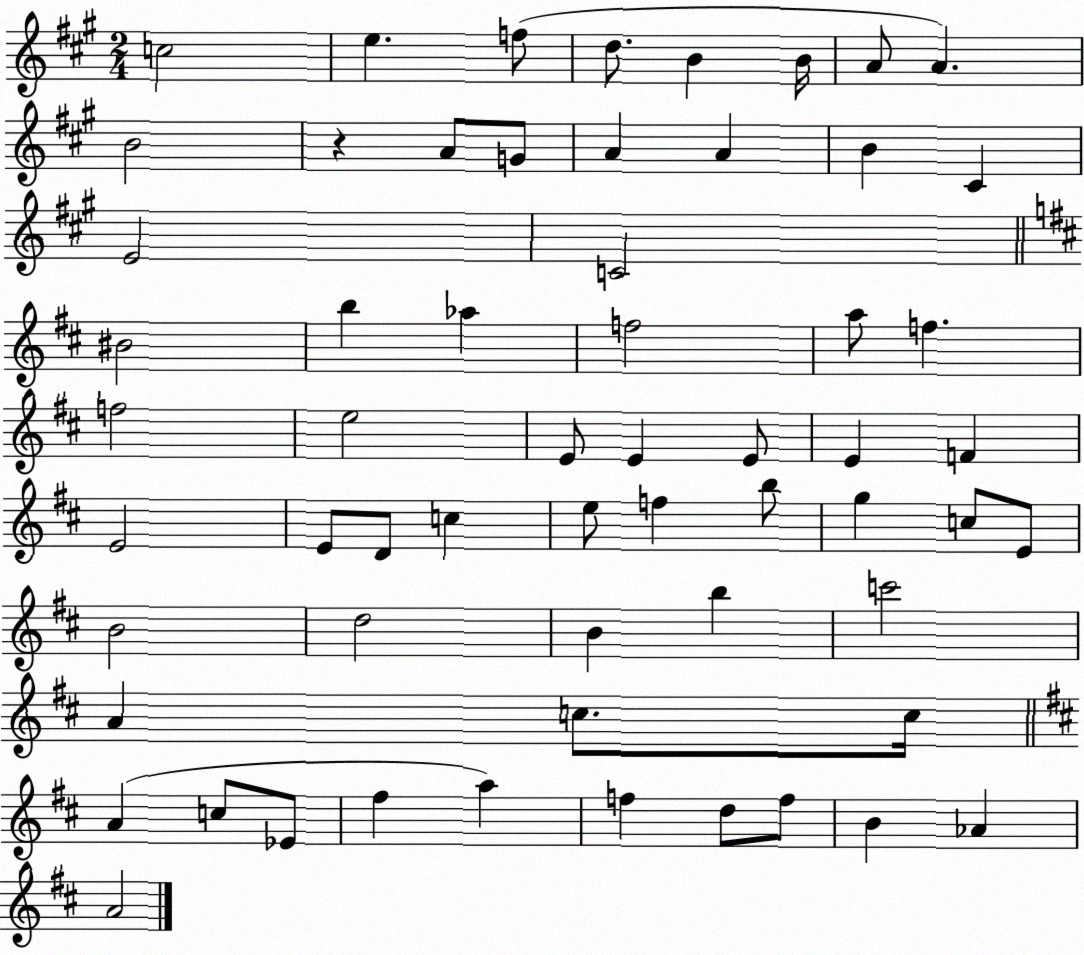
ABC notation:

X:1
T:
M:2/4
L:1/8
K:A
=c4 | e3 (=f | d3/2 B2 B/2 | A A3) |
B4 | z2 A =G | A2 A2 | B2 C2 |
E4 | =C4 ||
K:D
^B4 | b2 _a2 | =f4 | a =f3 |
=f4 | e4 | E E2 E | E2 =F2 |
E4 | E D =c2 | e =f2 b | g2 =c E |
B4 | d4 | B2 b2 | =c'4 |
A2 =c3/2 =c/2 ||
K:Bm
(A2 =c _E | f2 a2) | =f2 d =f | B2 _A2 |
A4 |]